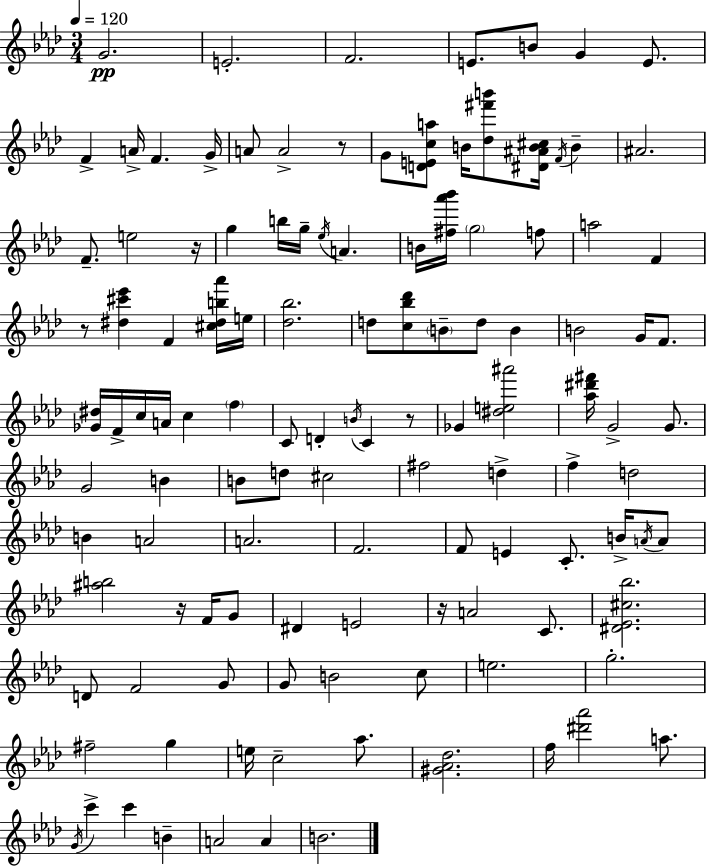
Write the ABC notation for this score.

X:1
T:
M:3/4
L:1/8
Q:1/4=120
K:Fm
!pp!G6 | .=E6 | F6 | =E3/2 =B G2 =E3/2 |
!accent!F2 !accent!=A/2 F3 !accent!G/2 | =A !accent!=A4 z | G [=D=Ec=a] =B/2 [_d^f'=b'] [^D^A=B^c]/2 {/=F/2} !tenuto!=B2 | ^A6 |
!tenuto!F3/2 =e4 z/2 | g2 =b/2 !tenuto!g/2 {/e/2} =A3 | =B/2 [^fa'_b']/2 g4 =f | =a4 F2 |
z [^d^c'e']2 F2 [^c^d=ba']/2 =e/2 | [db]6 | =d [cb_d'] !tenuto!=B =d =B2 | =B4 G/2 F3/2 |
[_G^d]/2 !accent!F/2 c/2 =A/2 c2 f2 | C .=D2 {/=B/2} C2 z | _G2 [^d=e^a']4 | [a^d'^f']/2 !accent!G4 G3/2 |
G4 =B2 | =B =d ^c4 | ^f4 !accent!=d2 | !accent!f2 =d4 |
=B2 =A4 | =A6 | F6 | F =E2 .C3/2 !accent!=B/2 {/=A/2} =A |
[^a=b]4 z/2 F/2 G | ^D2 =E4 | z/2 =A4 C3/2 | [^DE^cb]6 |
=D F4 G | G =B4 c | =e6 | .g6 |
!tenuto!^f4 g2 | =e/2 !tenuto!c4 a3/2 | [^GAd]6 | f/2 [^d'a']4 =a3/2 |
{/G/2} !accent!c'2 c'2 !tenuto!=B2 | =A4 =A2 | =B6 |]